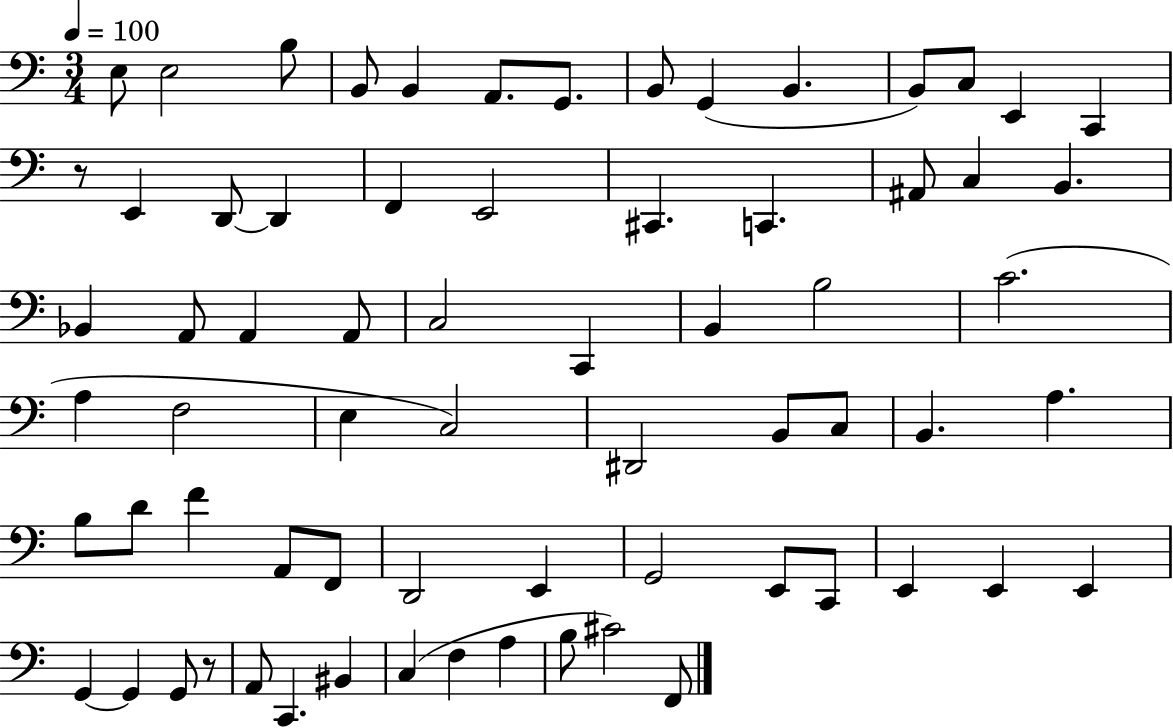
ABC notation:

X:1
T:
M:3/4
L:1/8
Q:1/4=100
K:C clef=bass
E, E,4 B, | B,, B,,2 A,,3/2 G,,3/2 | B,, (G,,2 B,,3 | B,,) C, E,,2 C,,2 |
z E,,2 D,,- D,,2 | F,,2 E,,4 | ^C,,3 =C,,3 | ^A,, C,2 B,,3 |
_B,,2 A,, A,,2 A,, | C,4 C,,2 | B,,2 B,4 | (C6 |
A,2 F,4 | E,2 C,4) | ^D,,4 B,, C, | B,,3 A,3 |
B, D F2 A,, F,, | D,,4 E,,2 | G,,4 E,, C,, | E,,2 E,,2 E,,2 |
G,,2- G,,2 G,, z | A,, C,,3 ^B,,2 | (C,2 F,2 A,2 | B, ^C4) F,, |]